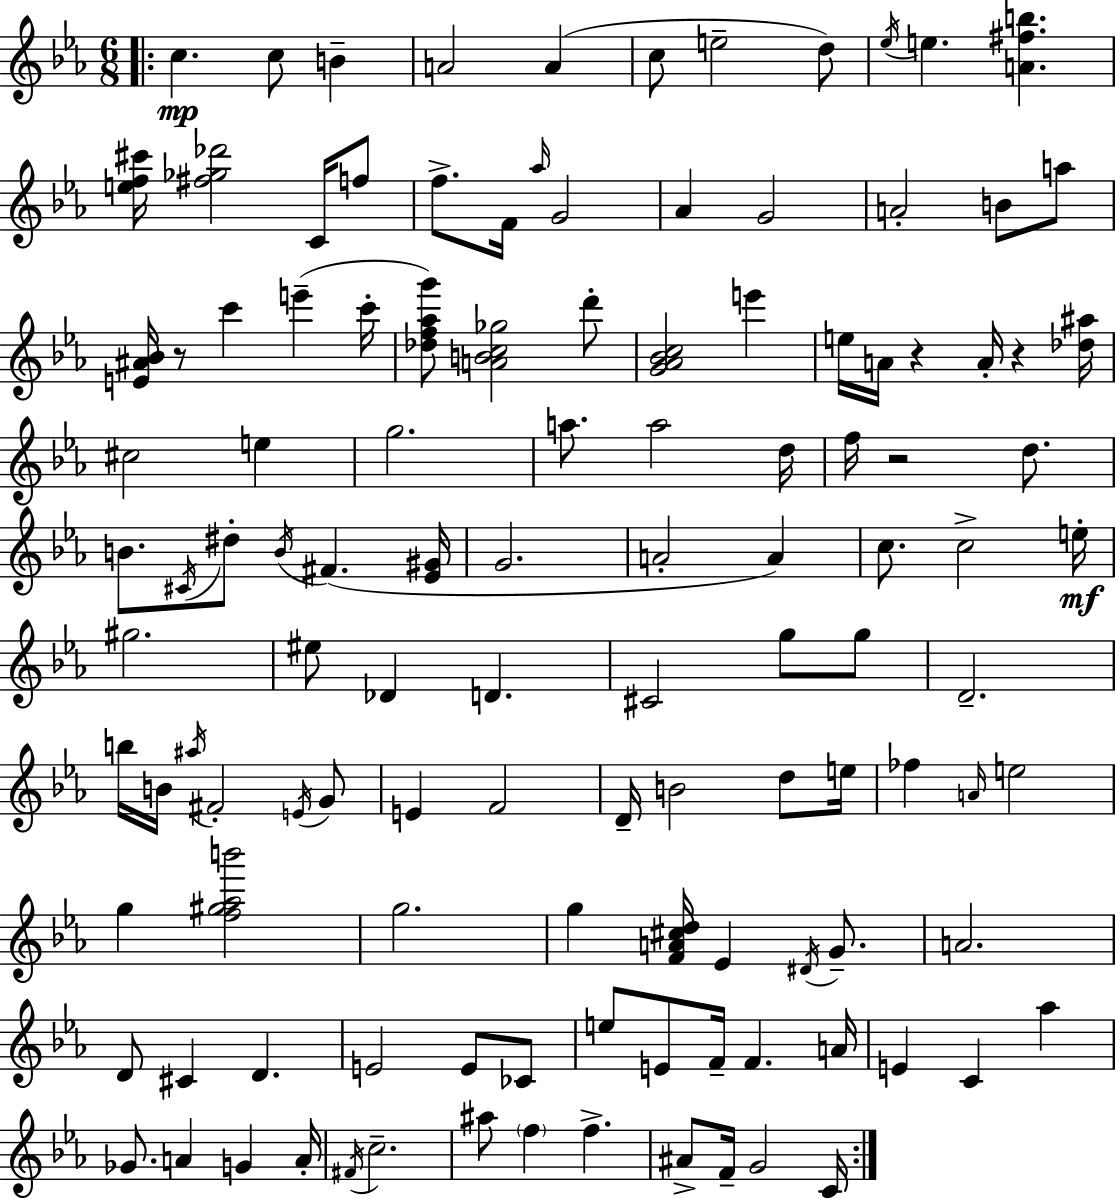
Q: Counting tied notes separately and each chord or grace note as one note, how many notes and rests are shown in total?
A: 120